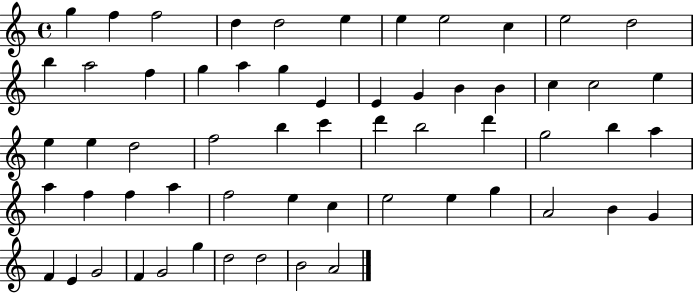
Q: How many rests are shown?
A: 0